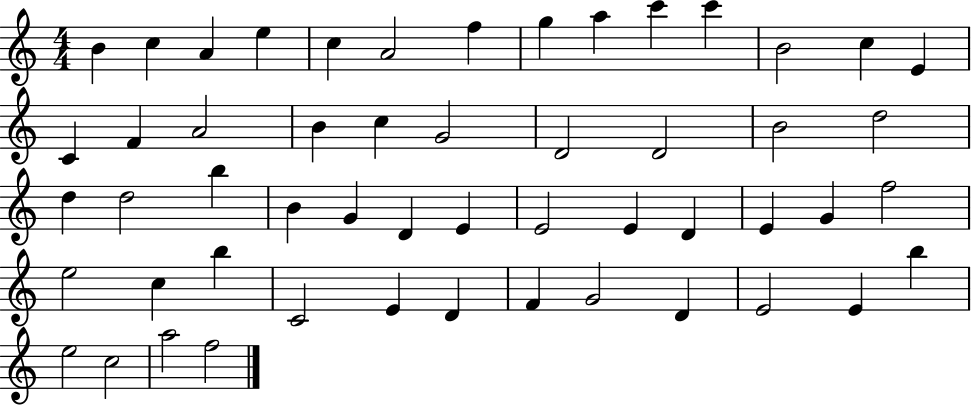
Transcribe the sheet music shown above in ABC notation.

X:1
T:
M:4/4
L:1/8
K:C
B2 c2 A2 e2 | c2 A4 f2 | g2 a2 c'2 c'2 | B4 c2 E2 |
C2 F2 A4 | B2 c2 G4 | D4 D4 | B4 d4 |
d2 d4 b2 | B2 G2 D2 E2 | E4 E2 D2 | E2 G2 f4 |
e4 c2 b2 | C4 E2 D2 | F2 G4 D2 | E4 E2 b2 |
e4 c4 | a4 f4 |]